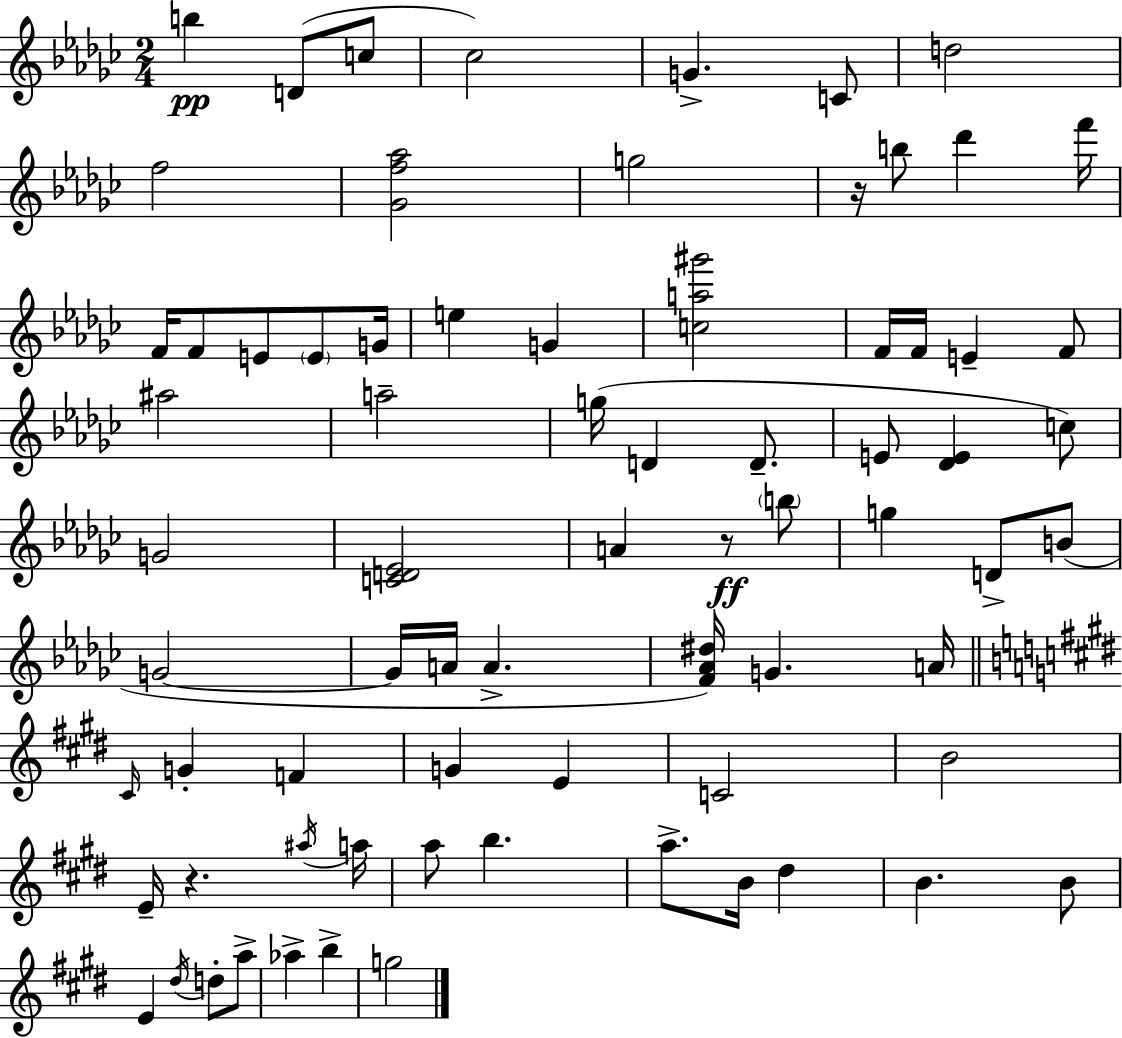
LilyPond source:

{
  \clef treble
  \numericTimeSignature
  \time 2/4
  \key ees \minor
  b''4\pp d'8( c''8 | ces''2) | g'4.-> c'8 | d''2 | \break f''2 | <ges' f'' aes''>2 | g''2 | r16 b''8 des'''4 f'''16 | \break f'16 f'8 e'8 \parenthesize e'8 g'16 | e''4 g'4 | <c'' a'' gis'''>2 | f'16 f'16 e'4-- f'8 | \break ais''2 | a''2-- | g''16( d'4 d'8.-- | e'8 <des' e'>4 c''8) | \break g'2 | <c' d' ees'>2 | a'4 r8\ff \parenthesize b''8 | g''4 d'8-> b'8( | \break g'2~ | g'16 a'16 a'4.-> | <f' aes' dis''>16) g'4. a'16 | \bar "||" \break \key e \major \grace { cis'16 } g'4-. f'4 | g'4 e'4 | c'2 | b'2 | \break e'16-- r4. \acciaccatura { ais''16 } a''16 | a''8 b''4. | a''8.-> b'16 dis''4 | b'4. b'8 | \break e'4 \acciaccatura { dis''16 } d''8-. a''8-> | aes''4-> b''4-> | g''2 | \bar "|."
}